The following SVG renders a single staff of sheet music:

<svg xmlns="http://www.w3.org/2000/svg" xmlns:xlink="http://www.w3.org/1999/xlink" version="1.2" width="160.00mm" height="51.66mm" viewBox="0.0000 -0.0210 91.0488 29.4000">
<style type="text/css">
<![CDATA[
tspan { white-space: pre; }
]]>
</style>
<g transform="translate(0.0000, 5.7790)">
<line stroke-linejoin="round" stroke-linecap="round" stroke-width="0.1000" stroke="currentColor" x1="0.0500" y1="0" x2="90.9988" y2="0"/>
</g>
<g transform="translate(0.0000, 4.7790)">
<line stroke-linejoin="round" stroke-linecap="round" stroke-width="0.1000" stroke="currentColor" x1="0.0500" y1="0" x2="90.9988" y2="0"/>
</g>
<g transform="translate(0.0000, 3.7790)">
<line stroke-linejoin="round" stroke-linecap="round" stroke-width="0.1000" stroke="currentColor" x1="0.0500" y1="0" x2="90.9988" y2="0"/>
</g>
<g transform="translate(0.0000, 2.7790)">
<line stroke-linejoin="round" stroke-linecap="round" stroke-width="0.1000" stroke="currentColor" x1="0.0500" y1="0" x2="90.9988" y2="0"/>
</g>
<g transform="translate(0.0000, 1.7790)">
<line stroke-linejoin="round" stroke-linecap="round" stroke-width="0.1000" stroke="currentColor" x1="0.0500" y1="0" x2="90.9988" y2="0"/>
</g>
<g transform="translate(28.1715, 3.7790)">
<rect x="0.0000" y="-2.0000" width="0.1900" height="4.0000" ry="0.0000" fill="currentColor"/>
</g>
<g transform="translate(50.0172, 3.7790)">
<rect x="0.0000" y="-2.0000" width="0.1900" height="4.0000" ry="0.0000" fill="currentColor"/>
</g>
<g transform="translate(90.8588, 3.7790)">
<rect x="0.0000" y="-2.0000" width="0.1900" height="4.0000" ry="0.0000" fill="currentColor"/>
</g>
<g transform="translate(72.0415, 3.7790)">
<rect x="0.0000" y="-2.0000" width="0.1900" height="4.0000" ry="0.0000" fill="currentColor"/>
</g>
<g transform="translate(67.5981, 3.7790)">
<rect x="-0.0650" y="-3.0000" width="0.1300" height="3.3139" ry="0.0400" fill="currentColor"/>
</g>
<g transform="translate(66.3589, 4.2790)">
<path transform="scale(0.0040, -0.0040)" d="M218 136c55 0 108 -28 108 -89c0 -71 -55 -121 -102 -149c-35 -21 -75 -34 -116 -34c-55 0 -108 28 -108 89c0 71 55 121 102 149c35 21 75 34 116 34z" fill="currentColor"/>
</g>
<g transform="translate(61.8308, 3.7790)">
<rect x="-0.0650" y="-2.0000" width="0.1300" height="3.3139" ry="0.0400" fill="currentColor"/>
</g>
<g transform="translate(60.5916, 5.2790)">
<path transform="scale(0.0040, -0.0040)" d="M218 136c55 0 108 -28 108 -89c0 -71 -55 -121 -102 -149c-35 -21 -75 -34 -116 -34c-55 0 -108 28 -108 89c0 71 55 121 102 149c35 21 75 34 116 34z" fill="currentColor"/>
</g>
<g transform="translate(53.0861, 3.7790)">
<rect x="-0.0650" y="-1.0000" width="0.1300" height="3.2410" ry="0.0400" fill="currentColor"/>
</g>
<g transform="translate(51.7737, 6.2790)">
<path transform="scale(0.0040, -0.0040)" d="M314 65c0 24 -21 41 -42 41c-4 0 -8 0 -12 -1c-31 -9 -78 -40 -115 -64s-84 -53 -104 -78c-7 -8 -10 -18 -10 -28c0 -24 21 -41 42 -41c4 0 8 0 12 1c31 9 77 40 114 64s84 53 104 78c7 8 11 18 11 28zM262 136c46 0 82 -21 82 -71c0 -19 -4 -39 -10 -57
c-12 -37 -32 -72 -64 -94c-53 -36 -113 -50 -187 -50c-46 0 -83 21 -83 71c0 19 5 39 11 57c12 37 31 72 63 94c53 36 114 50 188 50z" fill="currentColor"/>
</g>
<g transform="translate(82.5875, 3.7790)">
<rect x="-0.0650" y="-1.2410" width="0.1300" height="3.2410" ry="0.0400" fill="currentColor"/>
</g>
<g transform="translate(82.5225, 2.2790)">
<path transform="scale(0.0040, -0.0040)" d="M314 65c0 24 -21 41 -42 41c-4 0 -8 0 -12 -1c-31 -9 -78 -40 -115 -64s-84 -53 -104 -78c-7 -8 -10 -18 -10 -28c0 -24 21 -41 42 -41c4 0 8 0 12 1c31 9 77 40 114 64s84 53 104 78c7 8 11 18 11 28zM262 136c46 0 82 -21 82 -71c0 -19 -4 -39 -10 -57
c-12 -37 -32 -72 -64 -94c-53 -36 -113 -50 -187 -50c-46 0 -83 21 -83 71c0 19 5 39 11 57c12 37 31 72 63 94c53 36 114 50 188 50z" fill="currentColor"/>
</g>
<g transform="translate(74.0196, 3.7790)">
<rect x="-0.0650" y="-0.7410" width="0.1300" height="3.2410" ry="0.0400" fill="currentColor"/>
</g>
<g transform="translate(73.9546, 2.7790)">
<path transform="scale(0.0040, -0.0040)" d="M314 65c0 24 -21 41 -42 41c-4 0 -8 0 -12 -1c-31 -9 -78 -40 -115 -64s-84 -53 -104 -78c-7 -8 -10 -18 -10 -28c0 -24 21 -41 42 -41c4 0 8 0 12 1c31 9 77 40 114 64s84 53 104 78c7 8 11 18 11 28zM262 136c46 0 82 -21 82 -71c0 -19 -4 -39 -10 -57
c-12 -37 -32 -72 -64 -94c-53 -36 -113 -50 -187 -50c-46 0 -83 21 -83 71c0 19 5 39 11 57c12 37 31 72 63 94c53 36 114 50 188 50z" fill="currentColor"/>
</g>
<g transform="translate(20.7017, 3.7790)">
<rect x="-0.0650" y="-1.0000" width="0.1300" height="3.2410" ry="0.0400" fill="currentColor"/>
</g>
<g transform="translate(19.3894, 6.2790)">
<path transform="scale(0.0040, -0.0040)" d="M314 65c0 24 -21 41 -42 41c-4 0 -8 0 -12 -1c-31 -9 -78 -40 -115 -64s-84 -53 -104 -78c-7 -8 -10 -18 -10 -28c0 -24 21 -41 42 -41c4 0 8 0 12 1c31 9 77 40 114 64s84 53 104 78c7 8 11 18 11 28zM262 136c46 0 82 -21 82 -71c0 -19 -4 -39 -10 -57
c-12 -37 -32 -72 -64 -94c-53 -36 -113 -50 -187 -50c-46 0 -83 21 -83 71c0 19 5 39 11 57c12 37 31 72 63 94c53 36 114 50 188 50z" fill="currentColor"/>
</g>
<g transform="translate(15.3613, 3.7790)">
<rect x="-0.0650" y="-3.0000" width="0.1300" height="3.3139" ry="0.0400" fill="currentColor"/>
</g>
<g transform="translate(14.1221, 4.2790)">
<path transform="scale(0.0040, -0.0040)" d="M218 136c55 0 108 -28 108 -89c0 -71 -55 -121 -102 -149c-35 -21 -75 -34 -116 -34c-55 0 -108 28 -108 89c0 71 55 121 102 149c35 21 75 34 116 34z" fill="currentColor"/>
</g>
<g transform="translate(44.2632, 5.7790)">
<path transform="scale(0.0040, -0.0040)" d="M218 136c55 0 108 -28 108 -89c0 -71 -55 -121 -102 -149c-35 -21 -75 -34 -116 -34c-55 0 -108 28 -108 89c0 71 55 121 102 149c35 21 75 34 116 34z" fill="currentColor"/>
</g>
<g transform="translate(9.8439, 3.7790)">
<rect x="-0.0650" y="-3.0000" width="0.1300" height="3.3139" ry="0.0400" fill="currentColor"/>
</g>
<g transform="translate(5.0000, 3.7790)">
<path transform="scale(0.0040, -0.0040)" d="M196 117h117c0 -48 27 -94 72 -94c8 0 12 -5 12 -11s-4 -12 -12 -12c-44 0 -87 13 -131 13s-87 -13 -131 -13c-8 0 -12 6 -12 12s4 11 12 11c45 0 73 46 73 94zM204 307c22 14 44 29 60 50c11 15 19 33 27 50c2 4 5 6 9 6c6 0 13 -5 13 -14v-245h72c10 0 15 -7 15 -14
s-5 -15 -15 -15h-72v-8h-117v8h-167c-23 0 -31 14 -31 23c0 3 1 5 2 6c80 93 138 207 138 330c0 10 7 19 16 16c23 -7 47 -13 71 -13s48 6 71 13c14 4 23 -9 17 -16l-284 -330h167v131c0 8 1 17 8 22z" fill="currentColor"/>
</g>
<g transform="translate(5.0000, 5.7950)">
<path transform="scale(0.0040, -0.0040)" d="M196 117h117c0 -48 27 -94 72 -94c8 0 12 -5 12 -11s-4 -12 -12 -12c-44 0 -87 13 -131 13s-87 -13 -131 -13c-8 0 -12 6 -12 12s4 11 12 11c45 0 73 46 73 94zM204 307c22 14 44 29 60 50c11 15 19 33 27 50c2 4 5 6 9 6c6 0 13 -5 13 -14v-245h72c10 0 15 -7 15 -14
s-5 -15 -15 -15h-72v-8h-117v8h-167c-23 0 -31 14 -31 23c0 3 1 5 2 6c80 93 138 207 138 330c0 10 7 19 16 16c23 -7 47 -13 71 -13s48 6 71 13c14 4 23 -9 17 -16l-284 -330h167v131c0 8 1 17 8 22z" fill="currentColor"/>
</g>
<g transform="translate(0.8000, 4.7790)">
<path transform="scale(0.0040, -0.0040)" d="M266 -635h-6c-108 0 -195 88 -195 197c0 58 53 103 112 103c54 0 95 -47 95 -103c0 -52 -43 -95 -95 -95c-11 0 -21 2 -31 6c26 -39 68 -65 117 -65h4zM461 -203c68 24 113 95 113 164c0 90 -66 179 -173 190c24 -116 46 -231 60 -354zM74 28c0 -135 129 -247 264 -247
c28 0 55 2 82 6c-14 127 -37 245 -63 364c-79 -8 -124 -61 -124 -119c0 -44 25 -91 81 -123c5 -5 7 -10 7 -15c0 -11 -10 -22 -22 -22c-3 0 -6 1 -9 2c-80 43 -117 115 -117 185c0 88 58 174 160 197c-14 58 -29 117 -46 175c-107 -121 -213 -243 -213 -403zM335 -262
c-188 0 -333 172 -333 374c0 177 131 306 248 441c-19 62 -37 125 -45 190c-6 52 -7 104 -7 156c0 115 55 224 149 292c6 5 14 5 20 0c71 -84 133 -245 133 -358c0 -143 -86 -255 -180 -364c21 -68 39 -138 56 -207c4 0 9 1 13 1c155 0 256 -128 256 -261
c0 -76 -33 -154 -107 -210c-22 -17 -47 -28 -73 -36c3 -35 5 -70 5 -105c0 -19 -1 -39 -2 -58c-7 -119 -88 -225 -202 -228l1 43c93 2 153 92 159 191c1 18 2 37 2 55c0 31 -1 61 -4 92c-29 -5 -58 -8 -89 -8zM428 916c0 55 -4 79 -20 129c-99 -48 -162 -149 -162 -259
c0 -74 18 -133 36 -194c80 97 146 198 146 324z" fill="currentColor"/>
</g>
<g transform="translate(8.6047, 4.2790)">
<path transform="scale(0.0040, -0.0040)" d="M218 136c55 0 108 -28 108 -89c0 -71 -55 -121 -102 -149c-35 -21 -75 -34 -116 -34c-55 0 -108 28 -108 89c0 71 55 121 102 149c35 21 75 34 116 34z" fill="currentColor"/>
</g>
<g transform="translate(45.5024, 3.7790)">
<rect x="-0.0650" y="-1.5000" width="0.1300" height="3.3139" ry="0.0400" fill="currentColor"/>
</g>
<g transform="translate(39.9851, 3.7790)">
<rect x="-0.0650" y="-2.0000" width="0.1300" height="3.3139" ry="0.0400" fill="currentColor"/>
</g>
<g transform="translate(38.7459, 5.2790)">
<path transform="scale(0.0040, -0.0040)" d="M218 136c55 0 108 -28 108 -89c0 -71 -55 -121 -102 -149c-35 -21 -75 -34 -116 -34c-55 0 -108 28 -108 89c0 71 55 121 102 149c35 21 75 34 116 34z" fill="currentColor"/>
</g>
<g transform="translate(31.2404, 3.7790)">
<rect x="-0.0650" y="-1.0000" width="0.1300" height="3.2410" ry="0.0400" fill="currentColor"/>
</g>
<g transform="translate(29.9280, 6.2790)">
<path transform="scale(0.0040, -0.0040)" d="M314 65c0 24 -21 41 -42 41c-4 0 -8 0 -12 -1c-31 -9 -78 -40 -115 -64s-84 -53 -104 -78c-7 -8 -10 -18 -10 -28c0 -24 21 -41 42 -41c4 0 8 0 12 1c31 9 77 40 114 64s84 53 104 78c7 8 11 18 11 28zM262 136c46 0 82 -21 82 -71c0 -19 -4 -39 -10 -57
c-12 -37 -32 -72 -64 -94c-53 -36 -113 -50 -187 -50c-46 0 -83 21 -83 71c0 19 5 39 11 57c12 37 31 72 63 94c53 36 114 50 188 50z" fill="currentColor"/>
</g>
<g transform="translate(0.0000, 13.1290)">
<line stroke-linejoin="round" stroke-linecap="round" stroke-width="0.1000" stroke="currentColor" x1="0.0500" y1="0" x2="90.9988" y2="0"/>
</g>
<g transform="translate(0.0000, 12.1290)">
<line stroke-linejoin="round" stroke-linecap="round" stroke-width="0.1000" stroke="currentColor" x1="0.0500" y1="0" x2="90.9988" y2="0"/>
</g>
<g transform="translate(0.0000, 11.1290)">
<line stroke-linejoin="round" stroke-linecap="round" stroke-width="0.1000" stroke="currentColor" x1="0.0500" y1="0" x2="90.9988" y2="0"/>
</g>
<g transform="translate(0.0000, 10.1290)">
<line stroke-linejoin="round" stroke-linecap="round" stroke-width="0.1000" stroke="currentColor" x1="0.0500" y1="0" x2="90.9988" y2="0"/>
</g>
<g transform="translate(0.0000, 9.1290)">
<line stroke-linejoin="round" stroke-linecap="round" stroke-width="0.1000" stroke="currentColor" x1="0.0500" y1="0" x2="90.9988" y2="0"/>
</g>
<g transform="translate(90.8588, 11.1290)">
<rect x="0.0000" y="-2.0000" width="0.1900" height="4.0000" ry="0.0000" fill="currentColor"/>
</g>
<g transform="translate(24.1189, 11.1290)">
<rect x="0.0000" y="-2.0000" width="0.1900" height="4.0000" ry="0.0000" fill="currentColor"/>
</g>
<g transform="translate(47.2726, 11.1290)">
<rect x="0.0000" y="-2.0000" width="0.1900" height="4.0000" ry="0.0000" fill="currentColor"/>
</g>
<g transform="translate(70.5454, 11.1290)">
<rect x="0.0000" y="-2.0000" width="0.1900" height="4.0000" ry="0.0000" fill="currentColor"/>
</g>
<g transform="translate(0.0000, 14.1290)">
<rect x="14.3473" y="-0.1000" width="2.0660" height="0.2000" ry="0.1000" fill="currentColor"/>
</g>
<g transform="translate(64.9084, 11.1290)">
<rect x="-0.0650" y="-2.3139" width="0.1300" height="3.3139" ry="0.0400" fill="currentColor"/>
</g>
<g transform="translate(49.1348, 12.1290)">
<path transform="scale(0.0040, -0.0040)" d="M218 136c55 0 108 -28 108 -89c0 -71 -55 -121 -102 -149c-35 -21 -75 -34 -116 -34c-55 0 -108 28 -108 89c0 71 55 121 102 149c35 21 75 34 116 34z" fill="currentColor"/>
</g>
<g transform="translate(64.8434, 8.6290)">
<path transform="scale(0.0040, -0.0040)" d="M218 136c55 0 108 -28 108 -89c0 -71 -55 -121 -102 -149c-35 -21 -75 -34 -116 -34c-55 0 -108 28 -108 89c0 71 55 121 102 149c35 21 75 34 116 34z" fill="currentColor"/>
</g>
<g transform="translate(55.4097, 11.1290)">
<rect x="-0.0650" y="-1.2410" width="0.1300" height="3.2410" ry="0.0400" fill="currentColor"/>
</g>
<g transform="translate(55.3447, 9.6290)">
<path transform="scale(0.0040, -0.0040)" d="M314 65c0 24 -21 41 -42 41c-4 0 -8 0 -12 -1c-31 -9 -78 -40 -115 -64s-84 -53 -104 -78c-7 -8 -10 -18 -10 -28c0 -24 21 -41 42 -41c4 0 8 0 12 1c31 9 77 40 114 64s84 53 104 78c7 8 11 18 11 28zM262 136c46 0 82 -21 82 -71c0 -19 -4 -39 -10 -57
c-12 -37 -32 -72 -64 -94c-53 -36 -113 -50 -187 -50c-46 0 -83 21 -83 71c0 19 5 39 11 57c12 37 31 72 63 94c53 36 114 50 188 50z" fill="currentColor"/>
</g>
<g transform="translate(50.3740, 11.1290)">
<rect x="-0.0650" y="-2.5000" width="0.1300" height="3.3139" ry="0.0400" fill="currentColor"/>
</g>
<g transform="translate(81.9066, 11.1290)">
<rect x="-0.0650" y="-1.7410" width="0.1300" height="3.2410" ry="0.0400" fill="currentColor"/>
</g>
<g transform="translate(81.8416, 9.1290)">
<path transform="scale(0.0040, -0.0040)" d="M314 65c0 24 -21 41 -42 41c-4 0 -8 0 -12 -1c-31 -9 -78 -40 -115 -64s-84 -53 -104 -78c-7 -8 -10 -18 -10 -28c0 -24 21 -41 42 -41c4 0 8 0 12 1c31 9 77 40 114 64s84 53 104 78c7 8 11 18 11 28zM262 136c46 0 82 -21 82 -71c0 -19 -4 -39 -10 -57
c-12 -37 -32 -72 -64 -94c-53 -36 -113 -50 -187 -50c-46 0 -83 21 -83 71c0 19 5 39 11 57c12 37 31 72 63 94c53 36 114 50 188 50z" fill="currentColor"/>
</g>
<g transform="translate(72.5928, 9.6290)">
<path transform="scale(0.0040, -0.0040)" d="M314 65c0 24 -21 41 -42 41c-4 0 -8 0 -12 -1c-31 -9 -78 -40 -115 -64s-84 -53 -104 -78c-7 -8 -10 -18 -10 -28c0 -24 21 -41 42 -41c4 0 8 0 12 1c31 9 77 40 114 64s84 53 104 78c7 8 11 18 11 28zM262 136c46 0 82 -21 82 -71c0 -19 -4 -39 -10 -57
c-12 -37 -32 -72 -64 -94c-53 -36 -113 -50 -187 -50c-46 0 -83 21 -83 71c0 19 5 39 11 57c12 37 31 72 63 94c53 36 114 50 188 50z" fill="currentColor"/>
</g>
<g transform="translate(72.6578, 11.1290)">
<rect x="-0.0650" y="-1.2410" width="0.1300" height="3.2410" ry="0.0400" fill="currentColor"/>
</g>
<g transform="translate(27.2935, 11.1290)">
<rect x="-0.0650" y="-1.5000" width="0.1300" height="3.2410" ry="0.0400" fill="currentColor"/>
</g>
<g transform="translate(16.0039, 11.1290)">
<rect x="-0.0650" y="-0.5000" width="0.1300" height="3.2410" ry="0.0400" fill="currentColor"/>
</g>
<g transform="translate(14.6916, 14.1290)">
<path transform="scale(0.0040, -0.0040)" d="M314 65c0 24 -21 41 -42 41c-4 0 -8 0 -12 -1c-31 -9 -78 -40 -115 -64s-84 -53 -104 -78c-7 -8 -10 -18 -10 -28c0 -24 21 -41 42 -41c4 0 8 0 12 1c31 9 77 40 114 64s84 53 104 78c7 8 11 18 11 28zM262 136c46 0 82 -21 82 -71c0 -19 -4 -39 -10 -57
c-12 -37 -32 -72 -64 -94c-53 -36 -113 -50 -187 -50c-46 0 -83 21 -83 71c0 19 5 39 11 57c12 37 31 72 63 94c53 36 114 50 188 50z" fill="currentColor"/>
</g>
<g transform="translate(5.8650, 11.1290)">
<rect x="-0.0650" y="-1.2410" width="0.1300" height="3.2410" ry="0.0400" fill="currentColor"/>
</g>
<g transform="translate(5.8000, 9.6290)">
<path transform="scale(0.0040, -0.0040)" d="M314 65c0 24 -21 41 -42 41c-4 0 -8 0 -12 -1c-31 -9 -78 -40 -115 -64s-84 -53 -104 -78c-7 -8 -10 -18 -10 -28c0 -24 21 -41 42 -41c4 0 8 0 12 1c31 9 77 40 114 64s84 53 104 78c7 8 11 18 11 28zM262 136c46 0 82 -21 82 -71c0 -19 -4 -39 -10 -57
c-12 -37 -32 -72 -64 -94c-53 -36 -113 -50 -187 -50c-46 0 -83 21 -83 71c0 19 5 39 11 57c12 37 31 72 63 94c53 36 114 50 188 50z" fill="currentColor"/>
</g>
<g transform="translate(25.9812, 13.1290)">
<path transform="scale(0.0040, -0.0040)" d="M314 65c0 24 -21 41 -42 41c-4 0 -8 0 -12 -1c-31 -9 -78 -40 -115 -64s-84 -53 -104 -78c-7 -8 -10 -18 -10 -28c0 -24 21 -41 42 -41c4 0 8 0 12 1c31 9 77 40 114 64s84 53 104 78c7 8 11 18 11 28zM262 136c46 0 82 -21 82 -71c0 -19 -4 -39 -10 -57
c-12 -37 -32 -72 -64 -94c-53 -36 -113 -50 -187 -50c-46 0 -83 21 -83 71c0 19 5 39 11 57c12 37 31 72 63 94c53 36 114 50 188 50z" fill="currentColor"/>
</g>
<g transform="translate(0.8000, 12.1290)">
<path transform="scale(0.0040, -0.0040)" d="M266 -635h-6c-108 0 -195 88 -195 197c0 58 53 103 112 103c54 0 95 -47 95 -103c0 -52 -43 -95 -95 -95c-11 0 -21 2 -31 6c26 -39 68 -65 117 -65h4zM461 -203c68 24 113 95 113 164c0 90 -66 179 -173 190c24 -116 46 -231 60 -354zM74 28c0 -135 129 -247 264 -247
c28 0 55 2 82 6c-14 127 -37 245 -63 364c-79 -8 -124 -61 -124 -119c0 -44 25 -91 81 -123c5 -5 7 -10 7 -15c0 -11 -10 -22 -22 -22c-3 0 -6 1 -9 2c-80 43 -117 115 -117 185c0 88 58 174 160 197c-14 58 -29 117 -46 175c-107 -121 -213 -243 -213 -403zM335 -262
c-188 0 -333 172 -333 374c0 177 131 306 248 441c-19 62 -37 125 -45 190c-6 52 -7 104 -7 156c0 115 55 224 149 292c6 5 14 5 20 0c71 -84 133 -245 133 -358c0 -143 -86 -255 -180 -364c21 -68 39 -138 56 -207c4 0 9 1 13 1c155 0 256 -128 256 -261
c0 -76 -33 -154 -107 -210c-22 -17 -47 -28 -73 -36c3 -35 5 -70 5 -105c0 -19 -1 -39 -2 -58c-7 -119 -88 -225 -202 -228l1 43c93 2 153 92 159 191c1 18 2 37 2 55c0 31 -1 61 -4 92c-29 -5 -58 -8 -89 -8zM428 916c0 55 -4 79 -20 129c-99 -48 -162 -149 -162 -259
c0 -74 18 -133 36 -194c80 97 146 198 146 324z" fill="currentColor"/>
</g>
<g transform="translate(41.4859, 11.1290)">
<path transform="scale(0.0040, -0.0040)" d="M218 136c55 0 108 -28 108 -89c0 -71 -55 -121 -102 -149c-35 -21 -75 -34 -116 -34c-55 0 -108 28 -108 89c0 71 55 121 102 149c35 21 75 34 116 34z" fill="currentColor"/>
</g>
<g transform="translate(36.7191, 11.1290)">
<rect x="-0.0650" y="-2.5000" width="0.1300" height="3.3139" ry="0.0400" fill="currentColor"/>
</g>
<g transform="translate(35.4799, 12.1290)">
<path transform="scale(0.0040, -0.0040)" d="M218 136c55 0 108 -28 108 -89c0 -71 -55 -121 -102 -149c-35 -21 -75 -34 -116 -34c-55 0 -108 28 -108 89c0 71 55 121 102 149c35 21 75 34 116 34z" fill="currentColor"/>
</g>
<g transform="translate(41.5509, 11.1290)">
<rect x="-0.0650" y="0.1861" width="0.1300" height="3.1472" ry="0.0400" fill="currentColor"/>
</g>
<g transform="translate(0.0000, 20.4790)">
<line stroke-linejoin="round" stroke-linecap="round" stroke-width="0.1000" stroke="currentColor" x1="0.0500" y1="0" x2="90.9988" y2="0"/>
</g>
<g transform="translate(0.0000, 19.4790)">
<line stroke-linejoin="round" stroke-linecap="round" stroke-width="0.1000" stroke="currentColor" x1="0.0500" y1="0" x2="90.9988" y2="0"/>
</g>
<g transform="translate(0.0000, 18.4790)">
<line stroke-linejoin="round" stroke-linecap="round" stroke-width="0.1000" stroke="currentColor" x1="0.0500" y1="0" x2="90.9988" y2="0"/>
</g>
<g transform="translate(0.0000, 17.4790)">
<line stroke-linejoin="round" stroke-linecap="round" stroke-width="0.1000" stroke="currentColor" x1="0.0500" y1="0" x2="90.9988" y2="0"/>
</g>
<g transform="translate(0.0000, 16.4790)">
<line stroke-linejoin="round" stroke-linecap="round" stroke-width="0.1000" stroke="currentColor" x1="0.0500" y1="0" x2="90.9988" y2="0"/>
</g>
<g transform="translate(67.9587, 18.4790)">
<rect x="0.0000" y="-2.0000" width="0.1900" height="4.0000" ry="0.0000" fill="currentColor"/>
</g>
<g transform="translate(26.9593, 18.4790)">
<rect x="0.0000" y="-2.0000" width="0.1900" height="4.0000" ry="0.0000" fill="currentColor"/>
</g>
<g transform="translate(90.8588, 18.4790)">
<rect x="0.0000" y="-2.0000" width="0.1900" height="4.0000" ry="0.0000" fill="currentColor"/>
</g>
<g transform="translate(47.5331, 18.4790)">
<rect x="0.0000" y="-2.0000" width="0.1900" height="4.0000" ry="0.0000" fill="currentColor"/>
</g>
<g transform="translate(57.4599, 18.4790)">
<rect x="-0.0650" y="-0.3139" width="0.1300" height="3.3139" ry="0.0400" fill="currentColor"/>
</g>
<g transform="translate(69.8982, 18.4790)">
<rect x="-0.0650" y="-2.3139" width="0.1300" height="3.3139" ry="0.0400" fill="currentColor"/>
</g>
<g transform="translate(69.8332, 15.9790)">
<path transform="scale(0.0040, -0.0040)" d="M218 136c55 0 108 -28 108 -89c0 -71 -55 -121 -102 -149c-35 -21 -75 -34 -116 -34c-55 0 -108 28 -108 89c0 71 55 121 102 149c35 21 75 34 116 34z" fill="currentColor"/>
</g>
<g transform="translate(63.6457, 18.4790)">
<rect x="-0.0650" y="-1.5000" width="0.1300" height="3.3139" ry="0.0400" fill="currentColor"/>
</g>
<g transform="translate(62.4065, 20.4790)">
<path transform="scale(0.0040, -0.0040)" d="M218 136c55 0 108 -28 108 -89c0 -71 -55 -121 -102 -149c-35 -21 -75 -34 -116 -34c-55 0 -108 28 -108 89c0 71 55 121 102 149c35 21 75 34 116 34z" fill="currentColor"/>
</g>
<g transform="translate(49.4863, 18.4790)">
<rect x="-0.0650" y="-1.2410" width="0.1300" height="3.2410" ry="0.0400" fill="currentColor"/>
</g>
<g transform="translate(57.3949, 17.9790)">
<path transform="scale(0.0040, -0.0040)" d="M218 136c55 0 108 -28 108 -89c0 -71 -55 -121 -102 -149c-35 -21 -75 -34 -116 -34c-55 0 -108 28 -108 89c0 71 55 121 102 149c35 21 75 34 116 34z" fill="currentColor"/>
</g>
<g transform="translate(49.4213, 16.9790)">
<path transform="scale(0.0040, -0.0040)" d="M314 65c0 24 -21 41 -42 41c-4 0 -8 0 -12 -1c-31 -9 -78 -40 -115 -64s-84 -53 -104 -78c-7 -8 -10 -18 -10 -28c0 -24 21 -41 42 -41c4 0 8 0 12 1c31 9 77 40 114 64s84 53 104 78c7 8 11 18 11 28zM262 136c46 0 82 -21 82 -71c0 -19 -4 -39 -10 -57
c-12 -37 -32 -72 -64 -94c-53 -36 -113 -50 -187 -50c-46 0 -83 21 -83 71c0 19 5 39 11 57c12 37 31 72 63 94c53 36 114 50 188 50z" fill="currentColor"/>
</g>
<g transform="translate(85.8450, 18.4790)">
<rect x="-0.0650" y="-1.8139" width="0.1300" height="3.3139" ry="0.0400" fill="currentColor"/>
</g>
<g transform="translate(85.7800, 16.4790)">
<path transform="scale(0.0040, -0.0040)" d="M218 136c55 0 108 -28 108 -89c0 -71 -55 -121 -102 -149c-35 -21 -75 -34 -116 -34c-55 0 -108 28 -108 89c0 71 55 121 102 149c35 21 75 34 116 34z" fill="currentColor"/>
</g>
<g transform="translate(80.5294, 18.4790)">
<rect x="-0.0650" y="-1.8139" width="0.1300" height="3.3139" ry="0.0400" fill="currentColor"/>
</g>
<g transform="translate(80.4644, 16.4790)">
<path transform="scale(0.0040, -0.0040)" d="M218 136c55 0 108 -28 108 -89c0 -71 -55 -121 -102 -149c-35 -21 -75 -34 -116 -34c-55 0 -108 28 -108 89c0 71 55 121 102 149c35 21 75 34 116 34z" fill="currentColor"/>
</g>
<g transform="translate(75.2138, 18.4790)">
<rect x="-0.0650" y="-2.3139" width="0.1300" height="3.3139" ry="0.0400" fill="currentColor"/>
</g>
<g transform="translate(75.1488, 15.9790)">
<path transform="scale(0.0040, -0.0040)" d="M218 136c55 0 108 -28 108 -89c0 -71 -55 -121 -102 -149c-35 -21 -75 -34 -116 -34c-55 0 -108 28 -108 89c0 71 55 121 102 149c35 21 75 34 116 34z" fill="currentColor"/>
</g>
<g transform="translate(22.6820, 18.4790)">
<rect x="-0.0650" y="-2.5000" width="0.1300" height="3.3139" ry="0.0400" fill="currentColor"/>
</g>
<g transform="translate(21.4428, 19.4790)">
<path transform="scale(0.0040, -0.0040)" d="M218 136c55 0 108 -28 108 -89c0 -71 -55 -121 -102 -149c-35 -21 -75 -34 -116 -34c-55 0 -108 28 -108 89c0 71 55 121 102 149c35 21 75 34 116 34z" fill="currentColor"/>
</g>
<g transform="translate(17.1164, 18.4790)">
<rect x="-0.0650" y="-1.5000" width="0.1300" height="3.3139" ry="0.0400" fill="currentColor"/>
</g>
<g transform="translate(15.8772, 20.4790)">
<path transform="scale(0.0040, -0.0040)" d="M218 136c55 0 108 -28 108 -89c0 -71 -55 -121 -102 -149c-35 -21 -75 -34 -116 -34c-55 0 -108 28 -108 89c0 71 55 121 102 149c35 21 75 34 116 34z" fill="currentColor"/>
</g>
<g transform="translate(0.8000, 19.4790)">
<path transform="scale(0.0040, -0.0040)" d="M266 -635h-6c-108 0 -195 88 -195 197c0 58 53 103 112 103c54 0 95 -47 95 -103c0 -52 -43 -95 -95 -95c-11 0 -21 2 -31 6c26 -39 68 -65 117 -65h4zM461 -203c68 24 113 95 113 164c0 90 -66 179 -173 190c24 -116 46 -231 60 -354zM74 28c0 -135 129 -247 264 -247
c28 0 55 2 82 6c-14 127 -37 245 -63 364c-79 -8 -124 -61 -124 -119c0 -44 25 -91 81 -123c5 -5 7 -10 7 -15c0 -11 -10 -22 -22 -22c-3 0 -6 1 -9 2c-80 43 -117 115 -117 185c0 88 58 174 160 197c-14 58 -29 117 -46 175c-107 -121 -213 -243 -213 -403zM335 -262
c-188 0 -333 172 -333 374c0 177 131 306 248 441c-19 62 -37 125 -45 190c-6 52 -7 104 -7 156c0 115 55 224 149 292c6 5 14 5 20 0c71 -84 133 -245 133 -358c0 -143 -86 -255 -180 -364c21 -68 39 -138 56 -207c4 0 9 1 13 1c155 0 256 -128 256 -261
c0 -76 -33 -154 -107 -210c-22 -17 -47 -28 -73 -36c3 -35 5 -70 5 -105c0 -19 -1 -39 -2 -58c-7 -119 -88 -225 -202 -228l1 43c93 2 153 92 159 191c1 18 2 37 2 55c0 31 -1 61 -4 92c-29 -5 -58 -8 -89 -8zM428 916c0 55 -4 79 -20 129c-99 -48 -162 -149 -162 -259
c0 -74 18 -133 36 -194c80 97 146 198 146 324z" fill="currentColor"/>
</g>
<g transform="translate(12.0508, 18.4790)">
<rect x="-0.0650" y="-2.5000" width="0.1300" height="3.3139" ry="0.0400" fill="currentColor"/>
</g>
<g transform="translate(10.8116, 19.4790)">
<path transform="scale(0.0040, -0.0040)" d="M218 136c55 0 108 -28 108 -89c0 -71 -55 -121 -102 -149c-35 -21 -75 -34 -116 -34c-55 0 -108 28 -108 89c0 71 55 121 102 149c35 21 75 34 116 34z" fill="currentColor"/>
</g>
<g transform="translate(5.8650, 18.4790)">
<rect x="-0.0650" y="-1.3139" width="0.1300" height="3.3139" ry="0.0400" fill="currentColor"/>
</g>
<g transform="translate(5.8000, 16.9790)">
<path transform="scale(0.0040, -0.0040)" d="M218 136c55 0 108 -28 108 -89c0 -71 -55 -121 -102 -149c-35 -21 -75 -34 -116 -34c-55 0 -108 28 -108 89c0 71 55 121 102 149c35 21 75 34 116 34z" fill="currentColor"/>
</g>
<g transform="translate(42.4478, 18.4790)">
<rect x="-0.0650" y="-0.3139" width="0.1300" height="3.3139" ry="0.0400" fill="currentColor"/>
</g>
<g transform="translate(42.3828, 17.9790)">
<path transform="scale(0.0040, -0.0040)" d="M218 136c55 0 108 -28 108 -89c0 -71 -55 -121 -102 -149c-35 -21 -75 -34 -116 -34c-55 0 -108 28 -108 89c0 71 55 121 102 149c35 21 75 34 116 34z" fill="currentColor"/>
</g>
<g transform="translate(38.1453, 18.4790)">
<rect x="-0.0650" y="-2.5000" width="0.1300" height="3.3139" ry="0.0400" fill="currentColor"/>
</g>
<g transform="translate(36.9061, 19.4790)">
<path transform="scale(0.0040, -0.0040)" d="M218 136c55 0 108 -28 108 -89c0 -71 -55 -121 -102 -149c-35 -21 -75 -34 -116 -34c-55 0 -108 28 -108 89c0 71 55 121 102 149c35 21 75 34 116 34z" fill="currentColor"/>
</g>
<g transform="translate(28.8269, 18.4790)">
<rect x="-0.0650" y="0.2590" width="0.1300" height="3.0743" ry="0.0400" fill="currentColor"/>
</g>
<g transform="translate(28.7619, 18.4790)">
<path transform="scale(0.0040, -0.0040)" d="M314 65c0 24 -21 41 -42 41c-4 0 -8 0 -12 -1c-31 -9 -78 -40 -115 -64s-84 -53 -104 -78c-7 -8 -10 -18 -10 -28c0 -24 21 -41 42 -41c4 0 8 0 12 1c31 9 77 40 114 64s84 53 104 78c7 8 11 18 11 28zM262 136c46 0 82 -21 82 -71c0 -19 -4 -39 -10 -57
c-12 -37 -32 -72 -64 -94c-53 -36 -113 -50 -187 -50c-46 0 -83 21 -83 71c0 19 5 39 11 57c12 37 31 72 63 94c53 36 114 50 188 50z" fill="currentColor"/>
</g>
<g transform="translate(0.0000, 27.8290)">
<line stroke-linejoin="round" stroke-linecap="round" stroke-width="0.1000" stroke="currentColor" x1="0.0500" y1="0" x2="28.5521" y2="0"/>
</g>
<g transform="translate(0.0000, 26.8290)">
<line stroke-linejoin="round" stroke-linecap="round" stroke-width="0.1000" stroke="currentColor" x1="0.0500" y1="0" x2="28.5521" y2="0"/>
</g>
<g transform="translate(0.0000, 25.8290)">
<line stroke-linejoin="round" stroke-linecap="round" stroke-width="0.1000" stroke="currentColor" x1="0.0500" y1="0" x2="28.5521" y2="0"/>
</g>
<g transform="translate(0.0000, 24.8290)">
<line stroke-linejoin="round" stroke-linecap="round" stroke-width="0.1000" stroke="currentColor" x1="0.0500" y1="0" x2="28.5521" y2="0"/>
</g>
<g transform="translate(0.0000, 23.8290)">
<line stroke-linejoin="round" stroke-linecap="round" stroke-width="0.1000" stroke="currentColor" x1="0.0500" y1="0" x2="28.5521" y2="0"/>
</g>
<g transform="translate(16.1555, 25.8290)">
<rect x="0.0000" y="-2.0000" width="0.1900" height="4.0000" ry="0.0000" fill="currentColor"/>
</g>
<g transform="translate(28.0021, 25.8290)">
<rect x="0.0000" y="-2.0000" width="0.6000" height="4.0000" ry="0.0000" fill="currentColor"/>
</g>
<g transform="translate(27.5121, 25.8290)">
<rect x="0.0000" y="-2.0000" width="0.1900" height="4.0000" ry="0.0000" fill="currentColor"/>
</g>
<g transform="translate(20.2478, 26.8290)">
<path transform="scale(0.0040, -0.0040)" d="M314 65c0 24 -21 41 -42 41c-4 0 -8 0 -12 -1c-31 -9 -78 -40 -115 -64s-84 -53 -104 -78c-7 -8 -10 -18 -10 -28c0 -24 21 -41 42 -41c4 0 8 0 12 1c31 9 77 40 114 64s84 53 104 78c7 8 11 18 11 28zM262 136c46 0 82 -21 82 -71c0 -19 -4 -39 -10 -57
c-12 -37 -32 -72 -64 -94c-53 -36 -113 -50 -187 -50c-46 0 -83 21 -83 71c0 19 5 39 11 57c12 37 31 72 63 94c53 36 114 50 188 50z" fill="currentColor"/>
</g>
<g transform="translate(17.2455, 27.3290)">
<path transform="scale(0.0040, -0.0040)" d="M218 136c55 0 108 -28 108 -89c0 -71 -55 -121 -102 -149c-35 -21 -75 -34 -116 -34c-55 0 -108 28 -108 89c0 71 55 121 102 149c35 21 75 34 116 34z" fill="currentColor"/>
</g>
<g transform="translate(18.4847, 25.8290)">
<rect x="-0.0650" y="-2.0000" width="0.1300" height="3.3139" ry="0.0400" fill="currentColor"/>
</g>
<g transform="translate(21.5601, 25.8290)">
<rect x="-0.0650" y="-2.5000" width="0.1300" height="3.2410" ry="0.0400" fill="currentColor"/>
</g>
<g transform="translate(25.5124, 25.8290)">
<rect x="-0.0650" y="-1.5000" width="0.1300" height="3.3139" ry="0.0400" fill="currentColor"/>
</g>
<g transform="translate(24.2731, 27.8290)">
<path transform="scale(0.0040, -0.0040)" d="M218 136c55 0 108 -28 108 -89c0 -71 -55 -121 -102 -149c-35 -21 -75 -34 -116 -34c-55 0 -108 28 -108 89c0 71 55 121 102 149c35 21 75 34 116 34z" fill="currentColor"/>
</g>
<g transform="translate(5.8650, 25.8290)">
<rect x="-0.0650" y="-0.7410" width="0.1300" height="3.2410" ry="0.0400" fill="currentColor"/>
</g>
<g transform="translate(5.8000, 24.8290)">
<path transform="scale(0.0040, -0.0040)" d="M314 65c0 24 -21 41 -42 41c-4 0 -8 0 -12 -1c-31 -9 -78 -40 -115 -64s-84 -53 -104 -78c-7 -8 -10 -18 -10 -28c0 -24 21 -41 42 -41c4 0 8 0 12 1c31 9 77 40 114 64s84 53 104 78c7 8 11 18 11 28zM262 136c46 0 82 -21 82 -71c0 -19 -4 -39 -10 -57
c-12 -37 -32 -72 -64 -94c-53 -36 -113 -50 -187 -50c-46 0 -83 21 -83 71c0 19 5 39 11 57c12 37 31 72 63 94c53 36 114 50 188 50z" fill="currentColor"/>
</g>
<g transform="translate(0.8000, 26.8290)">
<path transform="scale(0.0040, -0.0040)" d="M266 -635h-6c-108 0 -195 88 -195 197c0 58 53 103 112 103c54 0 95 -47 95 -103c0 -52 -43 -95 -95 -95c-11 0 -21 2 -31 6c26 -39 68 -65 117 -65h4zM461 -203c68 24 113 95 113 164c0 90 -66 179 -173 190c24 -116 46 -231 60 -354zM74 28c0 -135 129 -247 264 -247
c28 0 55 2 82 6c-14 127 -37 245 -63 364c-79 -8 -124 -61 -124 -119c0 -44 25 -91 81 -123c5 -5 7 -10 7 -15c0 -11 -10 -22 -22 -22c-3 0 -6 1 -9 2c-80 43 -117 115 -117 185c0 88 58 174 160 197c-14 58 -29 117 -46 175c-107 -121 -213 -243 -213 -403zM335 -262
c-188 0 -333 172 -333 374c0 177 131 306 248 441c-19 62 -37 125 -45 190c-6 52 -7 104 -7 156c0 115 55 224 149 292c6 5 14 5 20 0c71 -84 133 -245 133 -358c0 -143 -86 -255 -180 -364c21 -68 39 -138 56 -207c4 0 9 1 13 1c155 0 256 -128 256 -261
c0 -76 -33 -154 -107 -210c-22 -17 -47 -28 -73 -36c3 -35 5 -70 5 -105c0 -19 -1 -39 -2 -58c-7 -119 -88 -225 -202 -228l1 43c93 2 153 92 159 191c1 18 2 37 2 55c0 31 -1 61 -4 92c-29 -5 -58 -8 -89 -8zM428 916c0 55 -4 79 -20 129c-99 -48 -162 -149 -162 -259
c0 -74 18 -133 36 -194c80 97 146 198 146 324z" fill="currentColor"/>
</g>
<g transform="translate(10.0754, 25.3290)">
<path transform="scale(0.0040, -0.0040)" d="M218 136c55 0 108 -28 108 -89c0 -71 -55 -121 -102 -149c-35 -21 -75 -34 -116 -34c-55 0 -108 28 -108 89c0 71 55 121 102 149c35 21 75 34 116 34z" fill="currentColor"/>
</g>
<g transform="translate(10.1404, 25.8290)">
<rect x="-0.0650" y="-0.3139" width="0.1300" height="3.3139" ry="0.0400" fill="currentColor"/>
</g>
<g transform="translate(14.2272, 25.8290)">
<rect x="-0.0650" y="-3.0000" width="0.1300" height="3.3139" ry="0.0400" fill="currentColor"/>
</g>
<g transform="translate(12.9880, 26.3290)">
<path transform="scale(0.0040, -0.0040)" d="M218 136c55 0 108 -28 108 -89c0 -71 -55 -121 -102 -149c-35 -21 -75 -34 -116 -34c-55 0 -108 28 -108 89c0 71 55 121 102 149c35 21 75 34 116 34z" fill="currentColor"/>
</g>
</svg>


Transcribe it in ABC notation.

X:1
T:
M:4/4
L:1/8
K:C
A2 A2 D4 | D4 F2 E2 | D4 F2 A2 | d4 e4 |
e4 C4 | E4 G2 B2 | G2 e4 g2 | e4 f4 |
e2 G2 E2 G2 | B4 G2 c2 | e4 c2 E2 | g2 g2 f2 f2 |
d4 c2 A2 | F2 G4 E2 |]